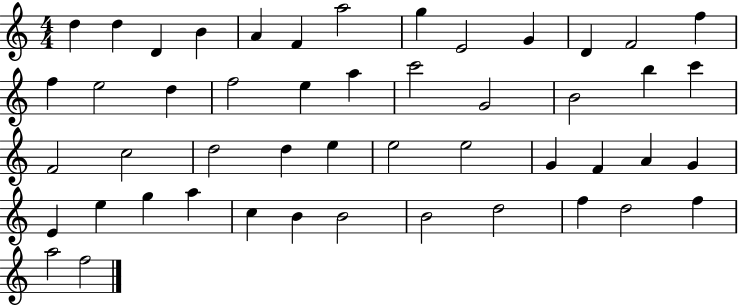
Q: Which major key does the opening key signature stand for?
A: C major